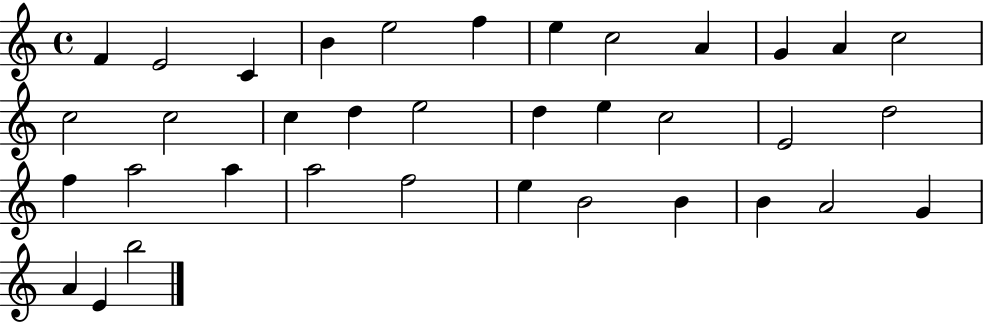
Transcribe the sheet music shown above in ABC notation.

X:1
T:
M:C
L:1/8
K:C
F2 E4 C2 | B2 e4 f2 | e2 c4 A2 | G2 A2 c4 |
c4 c4 | c2 d2 e4 | d2 e2 c4 | E4 d4 |
f2 a4 a2 | a4 f4 | e2 B4 B2 | B2 A4 G2 |
A2 E2 b4 |]